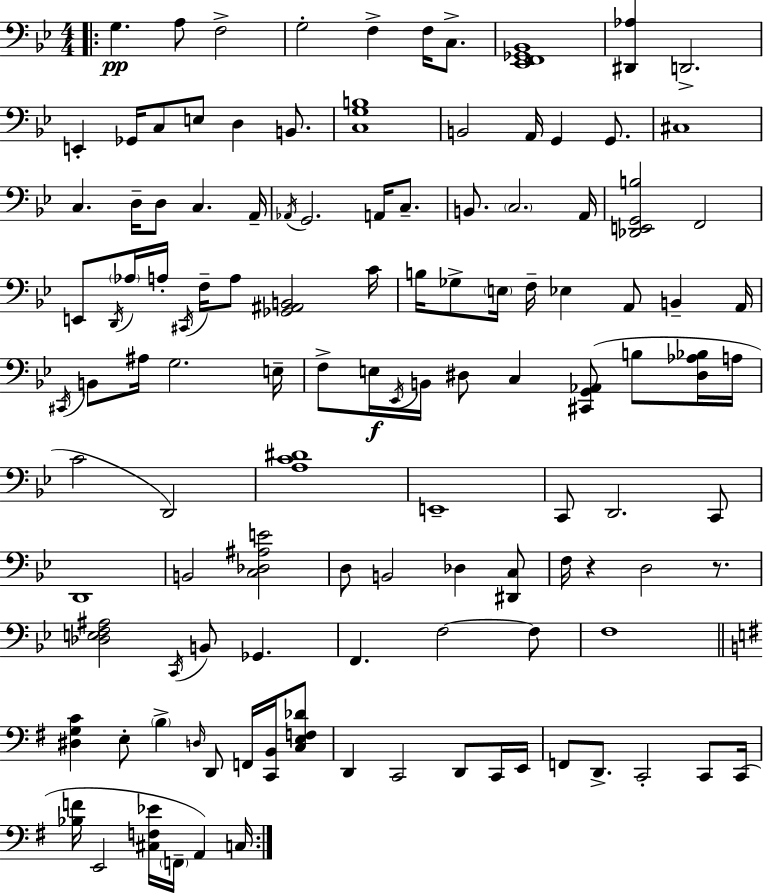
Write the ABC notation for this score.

X:1
T:
M:4/4
L:1/8
K:Bb clef=bass
|: !pp!G,3 A, !accent!F,4 | .G,4 !accent!F,2 F,/2 !accent!C,3/2 | [E,,F,,_G,,B,,]8 | [^D,,_A,]2 !accent!=D,,6 |
.=E,,2 _G,,/2 C, =E, D,2 =B,,3/2 | [C,G,=B,]8 | =B,,4 A,,/2 G,,2 G,,3/2 | ^C,8 |
C,3 !tenuto!D,/2 D, C,3 !tenuto!A,,/2 | {/_A,,/2} G,,6 =A,,/2 !tenuto!C,3/2 | =B,,3/2 C,6 A,,/2 | [_D,,=E,,G,,=B,]4 F,,4 |
=E,, {/D,,/2} _A,/2 .=A,/2 {/^C,,/2} !tenuto!F,/2 =A, [_G,,^A,,=B,,]4 =C/2 | =B,/2 !accent!_G, =E,/2 !tenuto!F,/2 _E,2 A,, !tenuto!=B,,2 A,,/2 | {/^C,,/2} =B,, ^A,/2 G,6 !tenuto!=E,/2 | !accent!F, !f!=E,/2 {/_E,,/2} =B,,/2 ^D, C,2 ([^C,,G,,_A,,] =B, [^D,_A,_B,]/2 =A,/2 |
C4 D,,4) | [A,C^D]8 | !tenuto!=E,,8 | C,, D,,6 C,, |
D,,8 | =B,,4 [C,_D,^A,=E]4 | D, =B,,4 _D,2 [^D,,C,] | F,/2 z2 D,4 z3/2 |
[_D,=E,F,^A,]4 {/C,,/2} =B,, _G,,3 | F,,3 F,4- F, | F,8 ||
K:G clef=bass
[^D,G,C]2 .E, !accent!B,2 {=D,/2} =D,, =F,,/2 [C,,B,,]/2 [C,E,=F,_D] | D,,2 C,,4 D,, C,,/2 E,,/2 | =F,, !accent!D,,3/2 .C,,4 C,, (C,,/2 | [_B,=F]/2 E,,4 [^C,=F,_E]/2 !tenuto!=F,,/2 A,,2) =C,/2 :|